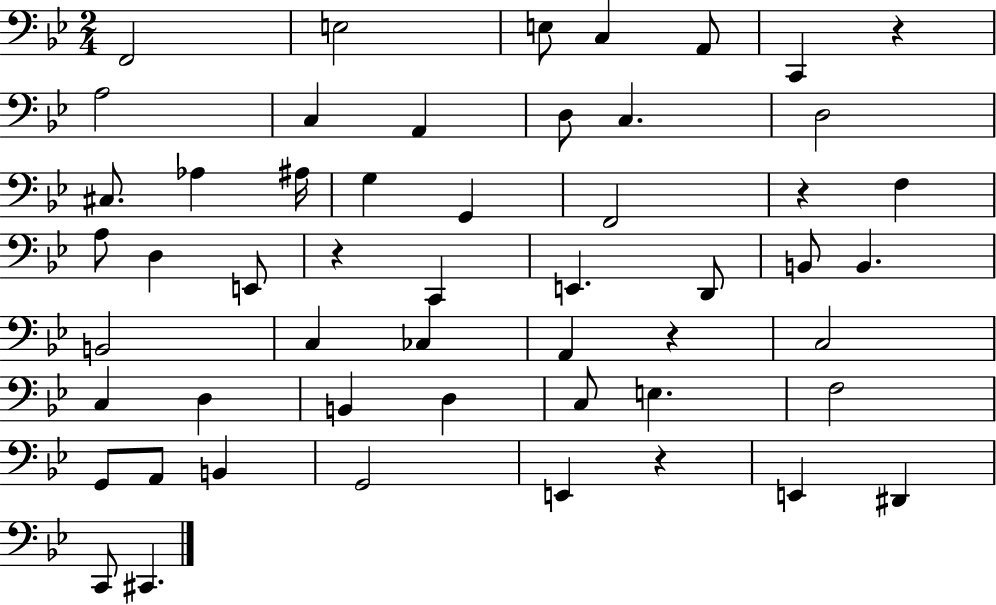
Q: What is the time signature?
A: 2/4